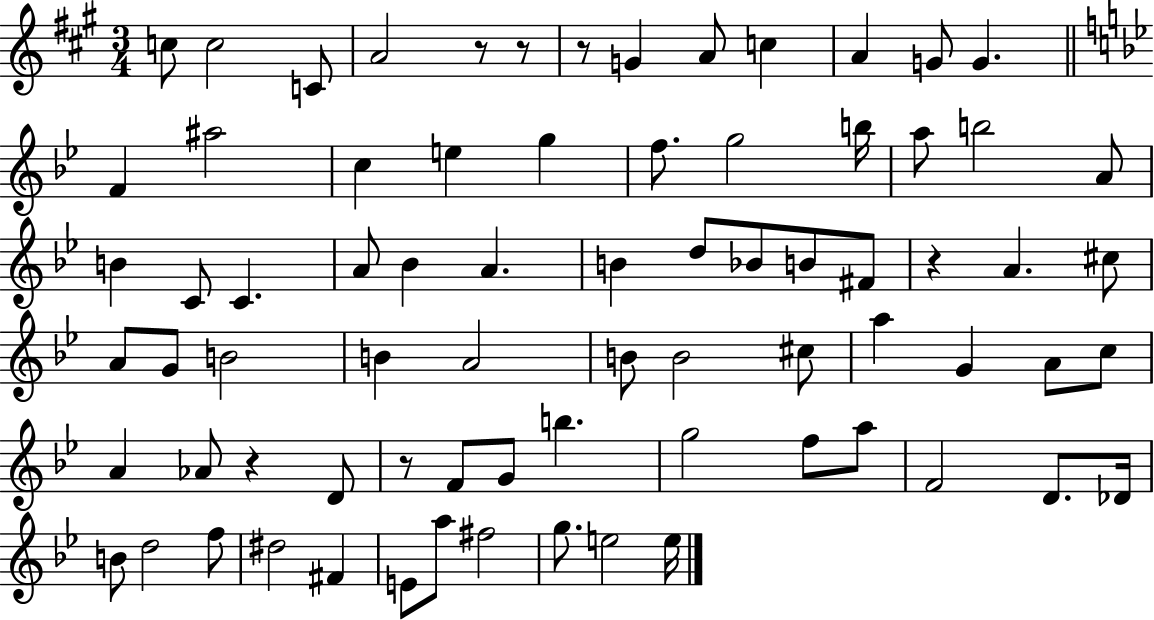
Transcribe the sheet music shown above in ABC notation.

X:1
T:
M:3/4
L:1/8
K:A
=c =c4 =C | A4 z z | z =G2 A =c2 | A2 =G =G3 ||
K:Bb
F2 ^a4 | c2 =e2 g2 | f3/2 g4 =b/2 | a =b4 A |
=B2 C C3 | A B2 A3 | =B2 d _B =B ^F | z2 A3 ^c |
A G =B4 | =B2 A4 | =B =B4 ^c | a2 G2 A c |
A2 _A z2 D | z F G =b3 | g4 f a | F4 D3/2 _D/2 |
=B d4 f | ^d4 ^F2 | =E a ^f4 | g3/2 =e4 =e/2 |]